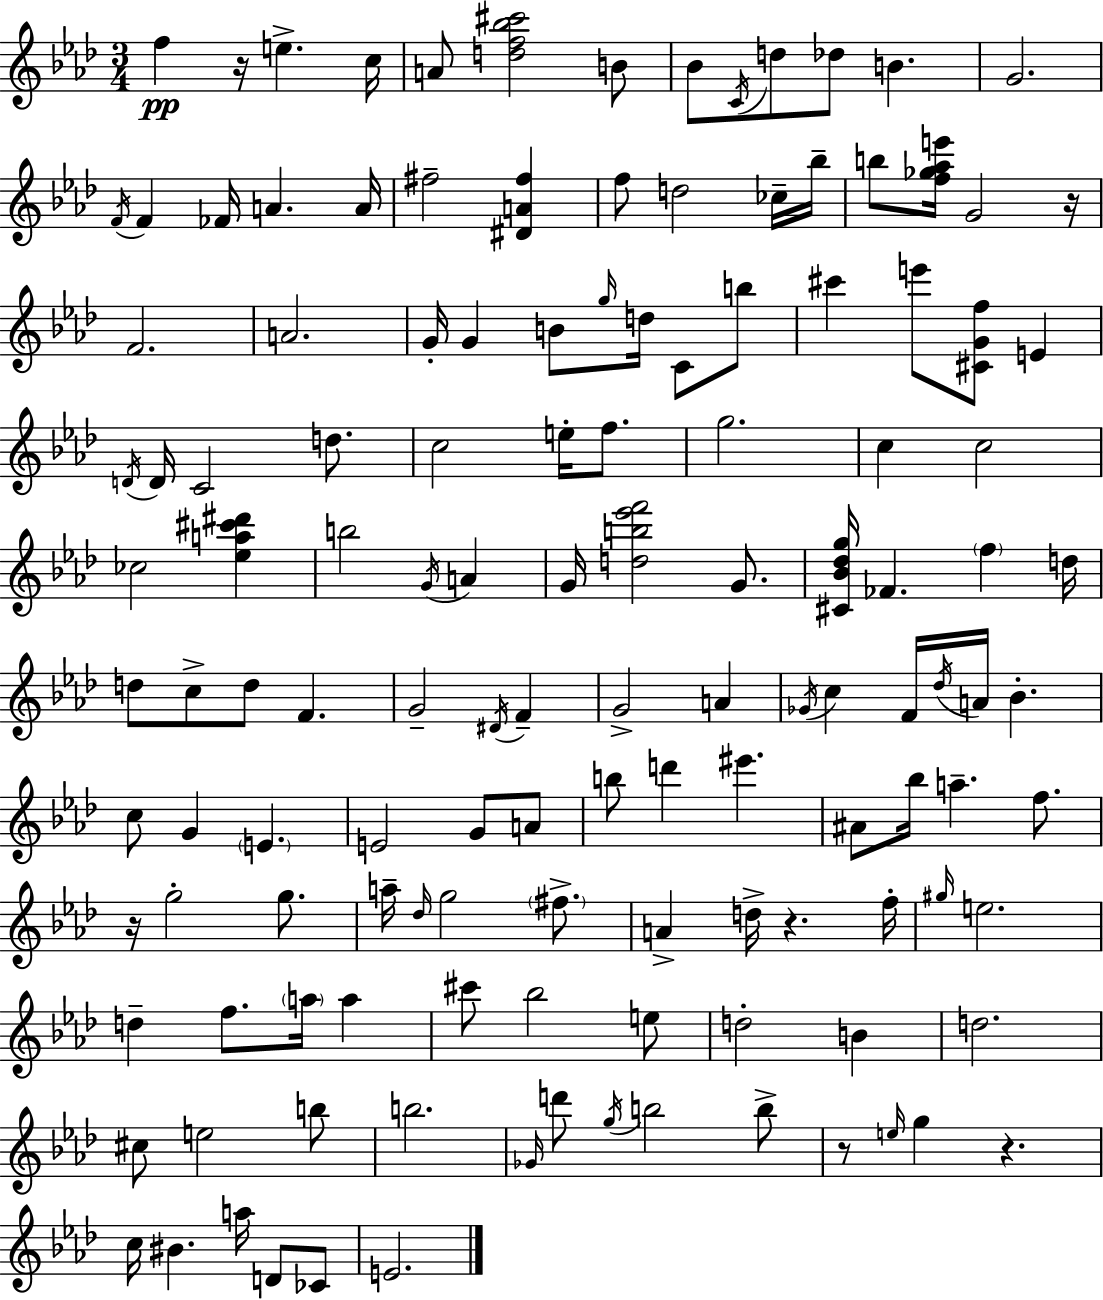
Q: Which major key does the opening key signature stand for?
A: Ab major